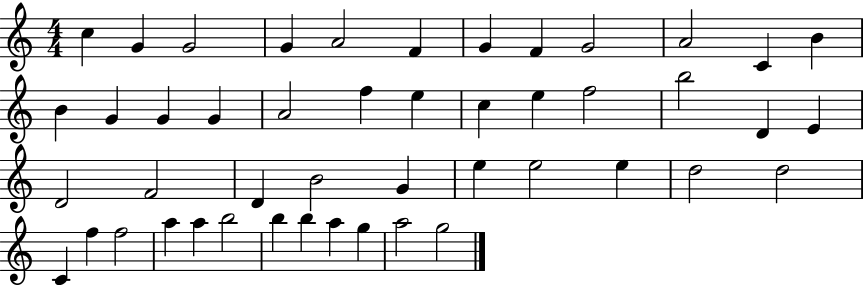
C5/q G4/q G4/h G4/q A4/h F4/q G4/q F4/q G4/h A4/h C4/q B4/q B4/q G4/q G4/q G4/q A4/h F5/q E5/q C5/q E5/q F5/h B5/h D4/q E4/q D4/h F4/h D4/q B4/h G4/q E5/q E5/h E5/q D5/h D5/h C4/q F5/q F5/h A5/q A5/q B5/h B5/q B5/q A5/q G5/q A5/h G5/h